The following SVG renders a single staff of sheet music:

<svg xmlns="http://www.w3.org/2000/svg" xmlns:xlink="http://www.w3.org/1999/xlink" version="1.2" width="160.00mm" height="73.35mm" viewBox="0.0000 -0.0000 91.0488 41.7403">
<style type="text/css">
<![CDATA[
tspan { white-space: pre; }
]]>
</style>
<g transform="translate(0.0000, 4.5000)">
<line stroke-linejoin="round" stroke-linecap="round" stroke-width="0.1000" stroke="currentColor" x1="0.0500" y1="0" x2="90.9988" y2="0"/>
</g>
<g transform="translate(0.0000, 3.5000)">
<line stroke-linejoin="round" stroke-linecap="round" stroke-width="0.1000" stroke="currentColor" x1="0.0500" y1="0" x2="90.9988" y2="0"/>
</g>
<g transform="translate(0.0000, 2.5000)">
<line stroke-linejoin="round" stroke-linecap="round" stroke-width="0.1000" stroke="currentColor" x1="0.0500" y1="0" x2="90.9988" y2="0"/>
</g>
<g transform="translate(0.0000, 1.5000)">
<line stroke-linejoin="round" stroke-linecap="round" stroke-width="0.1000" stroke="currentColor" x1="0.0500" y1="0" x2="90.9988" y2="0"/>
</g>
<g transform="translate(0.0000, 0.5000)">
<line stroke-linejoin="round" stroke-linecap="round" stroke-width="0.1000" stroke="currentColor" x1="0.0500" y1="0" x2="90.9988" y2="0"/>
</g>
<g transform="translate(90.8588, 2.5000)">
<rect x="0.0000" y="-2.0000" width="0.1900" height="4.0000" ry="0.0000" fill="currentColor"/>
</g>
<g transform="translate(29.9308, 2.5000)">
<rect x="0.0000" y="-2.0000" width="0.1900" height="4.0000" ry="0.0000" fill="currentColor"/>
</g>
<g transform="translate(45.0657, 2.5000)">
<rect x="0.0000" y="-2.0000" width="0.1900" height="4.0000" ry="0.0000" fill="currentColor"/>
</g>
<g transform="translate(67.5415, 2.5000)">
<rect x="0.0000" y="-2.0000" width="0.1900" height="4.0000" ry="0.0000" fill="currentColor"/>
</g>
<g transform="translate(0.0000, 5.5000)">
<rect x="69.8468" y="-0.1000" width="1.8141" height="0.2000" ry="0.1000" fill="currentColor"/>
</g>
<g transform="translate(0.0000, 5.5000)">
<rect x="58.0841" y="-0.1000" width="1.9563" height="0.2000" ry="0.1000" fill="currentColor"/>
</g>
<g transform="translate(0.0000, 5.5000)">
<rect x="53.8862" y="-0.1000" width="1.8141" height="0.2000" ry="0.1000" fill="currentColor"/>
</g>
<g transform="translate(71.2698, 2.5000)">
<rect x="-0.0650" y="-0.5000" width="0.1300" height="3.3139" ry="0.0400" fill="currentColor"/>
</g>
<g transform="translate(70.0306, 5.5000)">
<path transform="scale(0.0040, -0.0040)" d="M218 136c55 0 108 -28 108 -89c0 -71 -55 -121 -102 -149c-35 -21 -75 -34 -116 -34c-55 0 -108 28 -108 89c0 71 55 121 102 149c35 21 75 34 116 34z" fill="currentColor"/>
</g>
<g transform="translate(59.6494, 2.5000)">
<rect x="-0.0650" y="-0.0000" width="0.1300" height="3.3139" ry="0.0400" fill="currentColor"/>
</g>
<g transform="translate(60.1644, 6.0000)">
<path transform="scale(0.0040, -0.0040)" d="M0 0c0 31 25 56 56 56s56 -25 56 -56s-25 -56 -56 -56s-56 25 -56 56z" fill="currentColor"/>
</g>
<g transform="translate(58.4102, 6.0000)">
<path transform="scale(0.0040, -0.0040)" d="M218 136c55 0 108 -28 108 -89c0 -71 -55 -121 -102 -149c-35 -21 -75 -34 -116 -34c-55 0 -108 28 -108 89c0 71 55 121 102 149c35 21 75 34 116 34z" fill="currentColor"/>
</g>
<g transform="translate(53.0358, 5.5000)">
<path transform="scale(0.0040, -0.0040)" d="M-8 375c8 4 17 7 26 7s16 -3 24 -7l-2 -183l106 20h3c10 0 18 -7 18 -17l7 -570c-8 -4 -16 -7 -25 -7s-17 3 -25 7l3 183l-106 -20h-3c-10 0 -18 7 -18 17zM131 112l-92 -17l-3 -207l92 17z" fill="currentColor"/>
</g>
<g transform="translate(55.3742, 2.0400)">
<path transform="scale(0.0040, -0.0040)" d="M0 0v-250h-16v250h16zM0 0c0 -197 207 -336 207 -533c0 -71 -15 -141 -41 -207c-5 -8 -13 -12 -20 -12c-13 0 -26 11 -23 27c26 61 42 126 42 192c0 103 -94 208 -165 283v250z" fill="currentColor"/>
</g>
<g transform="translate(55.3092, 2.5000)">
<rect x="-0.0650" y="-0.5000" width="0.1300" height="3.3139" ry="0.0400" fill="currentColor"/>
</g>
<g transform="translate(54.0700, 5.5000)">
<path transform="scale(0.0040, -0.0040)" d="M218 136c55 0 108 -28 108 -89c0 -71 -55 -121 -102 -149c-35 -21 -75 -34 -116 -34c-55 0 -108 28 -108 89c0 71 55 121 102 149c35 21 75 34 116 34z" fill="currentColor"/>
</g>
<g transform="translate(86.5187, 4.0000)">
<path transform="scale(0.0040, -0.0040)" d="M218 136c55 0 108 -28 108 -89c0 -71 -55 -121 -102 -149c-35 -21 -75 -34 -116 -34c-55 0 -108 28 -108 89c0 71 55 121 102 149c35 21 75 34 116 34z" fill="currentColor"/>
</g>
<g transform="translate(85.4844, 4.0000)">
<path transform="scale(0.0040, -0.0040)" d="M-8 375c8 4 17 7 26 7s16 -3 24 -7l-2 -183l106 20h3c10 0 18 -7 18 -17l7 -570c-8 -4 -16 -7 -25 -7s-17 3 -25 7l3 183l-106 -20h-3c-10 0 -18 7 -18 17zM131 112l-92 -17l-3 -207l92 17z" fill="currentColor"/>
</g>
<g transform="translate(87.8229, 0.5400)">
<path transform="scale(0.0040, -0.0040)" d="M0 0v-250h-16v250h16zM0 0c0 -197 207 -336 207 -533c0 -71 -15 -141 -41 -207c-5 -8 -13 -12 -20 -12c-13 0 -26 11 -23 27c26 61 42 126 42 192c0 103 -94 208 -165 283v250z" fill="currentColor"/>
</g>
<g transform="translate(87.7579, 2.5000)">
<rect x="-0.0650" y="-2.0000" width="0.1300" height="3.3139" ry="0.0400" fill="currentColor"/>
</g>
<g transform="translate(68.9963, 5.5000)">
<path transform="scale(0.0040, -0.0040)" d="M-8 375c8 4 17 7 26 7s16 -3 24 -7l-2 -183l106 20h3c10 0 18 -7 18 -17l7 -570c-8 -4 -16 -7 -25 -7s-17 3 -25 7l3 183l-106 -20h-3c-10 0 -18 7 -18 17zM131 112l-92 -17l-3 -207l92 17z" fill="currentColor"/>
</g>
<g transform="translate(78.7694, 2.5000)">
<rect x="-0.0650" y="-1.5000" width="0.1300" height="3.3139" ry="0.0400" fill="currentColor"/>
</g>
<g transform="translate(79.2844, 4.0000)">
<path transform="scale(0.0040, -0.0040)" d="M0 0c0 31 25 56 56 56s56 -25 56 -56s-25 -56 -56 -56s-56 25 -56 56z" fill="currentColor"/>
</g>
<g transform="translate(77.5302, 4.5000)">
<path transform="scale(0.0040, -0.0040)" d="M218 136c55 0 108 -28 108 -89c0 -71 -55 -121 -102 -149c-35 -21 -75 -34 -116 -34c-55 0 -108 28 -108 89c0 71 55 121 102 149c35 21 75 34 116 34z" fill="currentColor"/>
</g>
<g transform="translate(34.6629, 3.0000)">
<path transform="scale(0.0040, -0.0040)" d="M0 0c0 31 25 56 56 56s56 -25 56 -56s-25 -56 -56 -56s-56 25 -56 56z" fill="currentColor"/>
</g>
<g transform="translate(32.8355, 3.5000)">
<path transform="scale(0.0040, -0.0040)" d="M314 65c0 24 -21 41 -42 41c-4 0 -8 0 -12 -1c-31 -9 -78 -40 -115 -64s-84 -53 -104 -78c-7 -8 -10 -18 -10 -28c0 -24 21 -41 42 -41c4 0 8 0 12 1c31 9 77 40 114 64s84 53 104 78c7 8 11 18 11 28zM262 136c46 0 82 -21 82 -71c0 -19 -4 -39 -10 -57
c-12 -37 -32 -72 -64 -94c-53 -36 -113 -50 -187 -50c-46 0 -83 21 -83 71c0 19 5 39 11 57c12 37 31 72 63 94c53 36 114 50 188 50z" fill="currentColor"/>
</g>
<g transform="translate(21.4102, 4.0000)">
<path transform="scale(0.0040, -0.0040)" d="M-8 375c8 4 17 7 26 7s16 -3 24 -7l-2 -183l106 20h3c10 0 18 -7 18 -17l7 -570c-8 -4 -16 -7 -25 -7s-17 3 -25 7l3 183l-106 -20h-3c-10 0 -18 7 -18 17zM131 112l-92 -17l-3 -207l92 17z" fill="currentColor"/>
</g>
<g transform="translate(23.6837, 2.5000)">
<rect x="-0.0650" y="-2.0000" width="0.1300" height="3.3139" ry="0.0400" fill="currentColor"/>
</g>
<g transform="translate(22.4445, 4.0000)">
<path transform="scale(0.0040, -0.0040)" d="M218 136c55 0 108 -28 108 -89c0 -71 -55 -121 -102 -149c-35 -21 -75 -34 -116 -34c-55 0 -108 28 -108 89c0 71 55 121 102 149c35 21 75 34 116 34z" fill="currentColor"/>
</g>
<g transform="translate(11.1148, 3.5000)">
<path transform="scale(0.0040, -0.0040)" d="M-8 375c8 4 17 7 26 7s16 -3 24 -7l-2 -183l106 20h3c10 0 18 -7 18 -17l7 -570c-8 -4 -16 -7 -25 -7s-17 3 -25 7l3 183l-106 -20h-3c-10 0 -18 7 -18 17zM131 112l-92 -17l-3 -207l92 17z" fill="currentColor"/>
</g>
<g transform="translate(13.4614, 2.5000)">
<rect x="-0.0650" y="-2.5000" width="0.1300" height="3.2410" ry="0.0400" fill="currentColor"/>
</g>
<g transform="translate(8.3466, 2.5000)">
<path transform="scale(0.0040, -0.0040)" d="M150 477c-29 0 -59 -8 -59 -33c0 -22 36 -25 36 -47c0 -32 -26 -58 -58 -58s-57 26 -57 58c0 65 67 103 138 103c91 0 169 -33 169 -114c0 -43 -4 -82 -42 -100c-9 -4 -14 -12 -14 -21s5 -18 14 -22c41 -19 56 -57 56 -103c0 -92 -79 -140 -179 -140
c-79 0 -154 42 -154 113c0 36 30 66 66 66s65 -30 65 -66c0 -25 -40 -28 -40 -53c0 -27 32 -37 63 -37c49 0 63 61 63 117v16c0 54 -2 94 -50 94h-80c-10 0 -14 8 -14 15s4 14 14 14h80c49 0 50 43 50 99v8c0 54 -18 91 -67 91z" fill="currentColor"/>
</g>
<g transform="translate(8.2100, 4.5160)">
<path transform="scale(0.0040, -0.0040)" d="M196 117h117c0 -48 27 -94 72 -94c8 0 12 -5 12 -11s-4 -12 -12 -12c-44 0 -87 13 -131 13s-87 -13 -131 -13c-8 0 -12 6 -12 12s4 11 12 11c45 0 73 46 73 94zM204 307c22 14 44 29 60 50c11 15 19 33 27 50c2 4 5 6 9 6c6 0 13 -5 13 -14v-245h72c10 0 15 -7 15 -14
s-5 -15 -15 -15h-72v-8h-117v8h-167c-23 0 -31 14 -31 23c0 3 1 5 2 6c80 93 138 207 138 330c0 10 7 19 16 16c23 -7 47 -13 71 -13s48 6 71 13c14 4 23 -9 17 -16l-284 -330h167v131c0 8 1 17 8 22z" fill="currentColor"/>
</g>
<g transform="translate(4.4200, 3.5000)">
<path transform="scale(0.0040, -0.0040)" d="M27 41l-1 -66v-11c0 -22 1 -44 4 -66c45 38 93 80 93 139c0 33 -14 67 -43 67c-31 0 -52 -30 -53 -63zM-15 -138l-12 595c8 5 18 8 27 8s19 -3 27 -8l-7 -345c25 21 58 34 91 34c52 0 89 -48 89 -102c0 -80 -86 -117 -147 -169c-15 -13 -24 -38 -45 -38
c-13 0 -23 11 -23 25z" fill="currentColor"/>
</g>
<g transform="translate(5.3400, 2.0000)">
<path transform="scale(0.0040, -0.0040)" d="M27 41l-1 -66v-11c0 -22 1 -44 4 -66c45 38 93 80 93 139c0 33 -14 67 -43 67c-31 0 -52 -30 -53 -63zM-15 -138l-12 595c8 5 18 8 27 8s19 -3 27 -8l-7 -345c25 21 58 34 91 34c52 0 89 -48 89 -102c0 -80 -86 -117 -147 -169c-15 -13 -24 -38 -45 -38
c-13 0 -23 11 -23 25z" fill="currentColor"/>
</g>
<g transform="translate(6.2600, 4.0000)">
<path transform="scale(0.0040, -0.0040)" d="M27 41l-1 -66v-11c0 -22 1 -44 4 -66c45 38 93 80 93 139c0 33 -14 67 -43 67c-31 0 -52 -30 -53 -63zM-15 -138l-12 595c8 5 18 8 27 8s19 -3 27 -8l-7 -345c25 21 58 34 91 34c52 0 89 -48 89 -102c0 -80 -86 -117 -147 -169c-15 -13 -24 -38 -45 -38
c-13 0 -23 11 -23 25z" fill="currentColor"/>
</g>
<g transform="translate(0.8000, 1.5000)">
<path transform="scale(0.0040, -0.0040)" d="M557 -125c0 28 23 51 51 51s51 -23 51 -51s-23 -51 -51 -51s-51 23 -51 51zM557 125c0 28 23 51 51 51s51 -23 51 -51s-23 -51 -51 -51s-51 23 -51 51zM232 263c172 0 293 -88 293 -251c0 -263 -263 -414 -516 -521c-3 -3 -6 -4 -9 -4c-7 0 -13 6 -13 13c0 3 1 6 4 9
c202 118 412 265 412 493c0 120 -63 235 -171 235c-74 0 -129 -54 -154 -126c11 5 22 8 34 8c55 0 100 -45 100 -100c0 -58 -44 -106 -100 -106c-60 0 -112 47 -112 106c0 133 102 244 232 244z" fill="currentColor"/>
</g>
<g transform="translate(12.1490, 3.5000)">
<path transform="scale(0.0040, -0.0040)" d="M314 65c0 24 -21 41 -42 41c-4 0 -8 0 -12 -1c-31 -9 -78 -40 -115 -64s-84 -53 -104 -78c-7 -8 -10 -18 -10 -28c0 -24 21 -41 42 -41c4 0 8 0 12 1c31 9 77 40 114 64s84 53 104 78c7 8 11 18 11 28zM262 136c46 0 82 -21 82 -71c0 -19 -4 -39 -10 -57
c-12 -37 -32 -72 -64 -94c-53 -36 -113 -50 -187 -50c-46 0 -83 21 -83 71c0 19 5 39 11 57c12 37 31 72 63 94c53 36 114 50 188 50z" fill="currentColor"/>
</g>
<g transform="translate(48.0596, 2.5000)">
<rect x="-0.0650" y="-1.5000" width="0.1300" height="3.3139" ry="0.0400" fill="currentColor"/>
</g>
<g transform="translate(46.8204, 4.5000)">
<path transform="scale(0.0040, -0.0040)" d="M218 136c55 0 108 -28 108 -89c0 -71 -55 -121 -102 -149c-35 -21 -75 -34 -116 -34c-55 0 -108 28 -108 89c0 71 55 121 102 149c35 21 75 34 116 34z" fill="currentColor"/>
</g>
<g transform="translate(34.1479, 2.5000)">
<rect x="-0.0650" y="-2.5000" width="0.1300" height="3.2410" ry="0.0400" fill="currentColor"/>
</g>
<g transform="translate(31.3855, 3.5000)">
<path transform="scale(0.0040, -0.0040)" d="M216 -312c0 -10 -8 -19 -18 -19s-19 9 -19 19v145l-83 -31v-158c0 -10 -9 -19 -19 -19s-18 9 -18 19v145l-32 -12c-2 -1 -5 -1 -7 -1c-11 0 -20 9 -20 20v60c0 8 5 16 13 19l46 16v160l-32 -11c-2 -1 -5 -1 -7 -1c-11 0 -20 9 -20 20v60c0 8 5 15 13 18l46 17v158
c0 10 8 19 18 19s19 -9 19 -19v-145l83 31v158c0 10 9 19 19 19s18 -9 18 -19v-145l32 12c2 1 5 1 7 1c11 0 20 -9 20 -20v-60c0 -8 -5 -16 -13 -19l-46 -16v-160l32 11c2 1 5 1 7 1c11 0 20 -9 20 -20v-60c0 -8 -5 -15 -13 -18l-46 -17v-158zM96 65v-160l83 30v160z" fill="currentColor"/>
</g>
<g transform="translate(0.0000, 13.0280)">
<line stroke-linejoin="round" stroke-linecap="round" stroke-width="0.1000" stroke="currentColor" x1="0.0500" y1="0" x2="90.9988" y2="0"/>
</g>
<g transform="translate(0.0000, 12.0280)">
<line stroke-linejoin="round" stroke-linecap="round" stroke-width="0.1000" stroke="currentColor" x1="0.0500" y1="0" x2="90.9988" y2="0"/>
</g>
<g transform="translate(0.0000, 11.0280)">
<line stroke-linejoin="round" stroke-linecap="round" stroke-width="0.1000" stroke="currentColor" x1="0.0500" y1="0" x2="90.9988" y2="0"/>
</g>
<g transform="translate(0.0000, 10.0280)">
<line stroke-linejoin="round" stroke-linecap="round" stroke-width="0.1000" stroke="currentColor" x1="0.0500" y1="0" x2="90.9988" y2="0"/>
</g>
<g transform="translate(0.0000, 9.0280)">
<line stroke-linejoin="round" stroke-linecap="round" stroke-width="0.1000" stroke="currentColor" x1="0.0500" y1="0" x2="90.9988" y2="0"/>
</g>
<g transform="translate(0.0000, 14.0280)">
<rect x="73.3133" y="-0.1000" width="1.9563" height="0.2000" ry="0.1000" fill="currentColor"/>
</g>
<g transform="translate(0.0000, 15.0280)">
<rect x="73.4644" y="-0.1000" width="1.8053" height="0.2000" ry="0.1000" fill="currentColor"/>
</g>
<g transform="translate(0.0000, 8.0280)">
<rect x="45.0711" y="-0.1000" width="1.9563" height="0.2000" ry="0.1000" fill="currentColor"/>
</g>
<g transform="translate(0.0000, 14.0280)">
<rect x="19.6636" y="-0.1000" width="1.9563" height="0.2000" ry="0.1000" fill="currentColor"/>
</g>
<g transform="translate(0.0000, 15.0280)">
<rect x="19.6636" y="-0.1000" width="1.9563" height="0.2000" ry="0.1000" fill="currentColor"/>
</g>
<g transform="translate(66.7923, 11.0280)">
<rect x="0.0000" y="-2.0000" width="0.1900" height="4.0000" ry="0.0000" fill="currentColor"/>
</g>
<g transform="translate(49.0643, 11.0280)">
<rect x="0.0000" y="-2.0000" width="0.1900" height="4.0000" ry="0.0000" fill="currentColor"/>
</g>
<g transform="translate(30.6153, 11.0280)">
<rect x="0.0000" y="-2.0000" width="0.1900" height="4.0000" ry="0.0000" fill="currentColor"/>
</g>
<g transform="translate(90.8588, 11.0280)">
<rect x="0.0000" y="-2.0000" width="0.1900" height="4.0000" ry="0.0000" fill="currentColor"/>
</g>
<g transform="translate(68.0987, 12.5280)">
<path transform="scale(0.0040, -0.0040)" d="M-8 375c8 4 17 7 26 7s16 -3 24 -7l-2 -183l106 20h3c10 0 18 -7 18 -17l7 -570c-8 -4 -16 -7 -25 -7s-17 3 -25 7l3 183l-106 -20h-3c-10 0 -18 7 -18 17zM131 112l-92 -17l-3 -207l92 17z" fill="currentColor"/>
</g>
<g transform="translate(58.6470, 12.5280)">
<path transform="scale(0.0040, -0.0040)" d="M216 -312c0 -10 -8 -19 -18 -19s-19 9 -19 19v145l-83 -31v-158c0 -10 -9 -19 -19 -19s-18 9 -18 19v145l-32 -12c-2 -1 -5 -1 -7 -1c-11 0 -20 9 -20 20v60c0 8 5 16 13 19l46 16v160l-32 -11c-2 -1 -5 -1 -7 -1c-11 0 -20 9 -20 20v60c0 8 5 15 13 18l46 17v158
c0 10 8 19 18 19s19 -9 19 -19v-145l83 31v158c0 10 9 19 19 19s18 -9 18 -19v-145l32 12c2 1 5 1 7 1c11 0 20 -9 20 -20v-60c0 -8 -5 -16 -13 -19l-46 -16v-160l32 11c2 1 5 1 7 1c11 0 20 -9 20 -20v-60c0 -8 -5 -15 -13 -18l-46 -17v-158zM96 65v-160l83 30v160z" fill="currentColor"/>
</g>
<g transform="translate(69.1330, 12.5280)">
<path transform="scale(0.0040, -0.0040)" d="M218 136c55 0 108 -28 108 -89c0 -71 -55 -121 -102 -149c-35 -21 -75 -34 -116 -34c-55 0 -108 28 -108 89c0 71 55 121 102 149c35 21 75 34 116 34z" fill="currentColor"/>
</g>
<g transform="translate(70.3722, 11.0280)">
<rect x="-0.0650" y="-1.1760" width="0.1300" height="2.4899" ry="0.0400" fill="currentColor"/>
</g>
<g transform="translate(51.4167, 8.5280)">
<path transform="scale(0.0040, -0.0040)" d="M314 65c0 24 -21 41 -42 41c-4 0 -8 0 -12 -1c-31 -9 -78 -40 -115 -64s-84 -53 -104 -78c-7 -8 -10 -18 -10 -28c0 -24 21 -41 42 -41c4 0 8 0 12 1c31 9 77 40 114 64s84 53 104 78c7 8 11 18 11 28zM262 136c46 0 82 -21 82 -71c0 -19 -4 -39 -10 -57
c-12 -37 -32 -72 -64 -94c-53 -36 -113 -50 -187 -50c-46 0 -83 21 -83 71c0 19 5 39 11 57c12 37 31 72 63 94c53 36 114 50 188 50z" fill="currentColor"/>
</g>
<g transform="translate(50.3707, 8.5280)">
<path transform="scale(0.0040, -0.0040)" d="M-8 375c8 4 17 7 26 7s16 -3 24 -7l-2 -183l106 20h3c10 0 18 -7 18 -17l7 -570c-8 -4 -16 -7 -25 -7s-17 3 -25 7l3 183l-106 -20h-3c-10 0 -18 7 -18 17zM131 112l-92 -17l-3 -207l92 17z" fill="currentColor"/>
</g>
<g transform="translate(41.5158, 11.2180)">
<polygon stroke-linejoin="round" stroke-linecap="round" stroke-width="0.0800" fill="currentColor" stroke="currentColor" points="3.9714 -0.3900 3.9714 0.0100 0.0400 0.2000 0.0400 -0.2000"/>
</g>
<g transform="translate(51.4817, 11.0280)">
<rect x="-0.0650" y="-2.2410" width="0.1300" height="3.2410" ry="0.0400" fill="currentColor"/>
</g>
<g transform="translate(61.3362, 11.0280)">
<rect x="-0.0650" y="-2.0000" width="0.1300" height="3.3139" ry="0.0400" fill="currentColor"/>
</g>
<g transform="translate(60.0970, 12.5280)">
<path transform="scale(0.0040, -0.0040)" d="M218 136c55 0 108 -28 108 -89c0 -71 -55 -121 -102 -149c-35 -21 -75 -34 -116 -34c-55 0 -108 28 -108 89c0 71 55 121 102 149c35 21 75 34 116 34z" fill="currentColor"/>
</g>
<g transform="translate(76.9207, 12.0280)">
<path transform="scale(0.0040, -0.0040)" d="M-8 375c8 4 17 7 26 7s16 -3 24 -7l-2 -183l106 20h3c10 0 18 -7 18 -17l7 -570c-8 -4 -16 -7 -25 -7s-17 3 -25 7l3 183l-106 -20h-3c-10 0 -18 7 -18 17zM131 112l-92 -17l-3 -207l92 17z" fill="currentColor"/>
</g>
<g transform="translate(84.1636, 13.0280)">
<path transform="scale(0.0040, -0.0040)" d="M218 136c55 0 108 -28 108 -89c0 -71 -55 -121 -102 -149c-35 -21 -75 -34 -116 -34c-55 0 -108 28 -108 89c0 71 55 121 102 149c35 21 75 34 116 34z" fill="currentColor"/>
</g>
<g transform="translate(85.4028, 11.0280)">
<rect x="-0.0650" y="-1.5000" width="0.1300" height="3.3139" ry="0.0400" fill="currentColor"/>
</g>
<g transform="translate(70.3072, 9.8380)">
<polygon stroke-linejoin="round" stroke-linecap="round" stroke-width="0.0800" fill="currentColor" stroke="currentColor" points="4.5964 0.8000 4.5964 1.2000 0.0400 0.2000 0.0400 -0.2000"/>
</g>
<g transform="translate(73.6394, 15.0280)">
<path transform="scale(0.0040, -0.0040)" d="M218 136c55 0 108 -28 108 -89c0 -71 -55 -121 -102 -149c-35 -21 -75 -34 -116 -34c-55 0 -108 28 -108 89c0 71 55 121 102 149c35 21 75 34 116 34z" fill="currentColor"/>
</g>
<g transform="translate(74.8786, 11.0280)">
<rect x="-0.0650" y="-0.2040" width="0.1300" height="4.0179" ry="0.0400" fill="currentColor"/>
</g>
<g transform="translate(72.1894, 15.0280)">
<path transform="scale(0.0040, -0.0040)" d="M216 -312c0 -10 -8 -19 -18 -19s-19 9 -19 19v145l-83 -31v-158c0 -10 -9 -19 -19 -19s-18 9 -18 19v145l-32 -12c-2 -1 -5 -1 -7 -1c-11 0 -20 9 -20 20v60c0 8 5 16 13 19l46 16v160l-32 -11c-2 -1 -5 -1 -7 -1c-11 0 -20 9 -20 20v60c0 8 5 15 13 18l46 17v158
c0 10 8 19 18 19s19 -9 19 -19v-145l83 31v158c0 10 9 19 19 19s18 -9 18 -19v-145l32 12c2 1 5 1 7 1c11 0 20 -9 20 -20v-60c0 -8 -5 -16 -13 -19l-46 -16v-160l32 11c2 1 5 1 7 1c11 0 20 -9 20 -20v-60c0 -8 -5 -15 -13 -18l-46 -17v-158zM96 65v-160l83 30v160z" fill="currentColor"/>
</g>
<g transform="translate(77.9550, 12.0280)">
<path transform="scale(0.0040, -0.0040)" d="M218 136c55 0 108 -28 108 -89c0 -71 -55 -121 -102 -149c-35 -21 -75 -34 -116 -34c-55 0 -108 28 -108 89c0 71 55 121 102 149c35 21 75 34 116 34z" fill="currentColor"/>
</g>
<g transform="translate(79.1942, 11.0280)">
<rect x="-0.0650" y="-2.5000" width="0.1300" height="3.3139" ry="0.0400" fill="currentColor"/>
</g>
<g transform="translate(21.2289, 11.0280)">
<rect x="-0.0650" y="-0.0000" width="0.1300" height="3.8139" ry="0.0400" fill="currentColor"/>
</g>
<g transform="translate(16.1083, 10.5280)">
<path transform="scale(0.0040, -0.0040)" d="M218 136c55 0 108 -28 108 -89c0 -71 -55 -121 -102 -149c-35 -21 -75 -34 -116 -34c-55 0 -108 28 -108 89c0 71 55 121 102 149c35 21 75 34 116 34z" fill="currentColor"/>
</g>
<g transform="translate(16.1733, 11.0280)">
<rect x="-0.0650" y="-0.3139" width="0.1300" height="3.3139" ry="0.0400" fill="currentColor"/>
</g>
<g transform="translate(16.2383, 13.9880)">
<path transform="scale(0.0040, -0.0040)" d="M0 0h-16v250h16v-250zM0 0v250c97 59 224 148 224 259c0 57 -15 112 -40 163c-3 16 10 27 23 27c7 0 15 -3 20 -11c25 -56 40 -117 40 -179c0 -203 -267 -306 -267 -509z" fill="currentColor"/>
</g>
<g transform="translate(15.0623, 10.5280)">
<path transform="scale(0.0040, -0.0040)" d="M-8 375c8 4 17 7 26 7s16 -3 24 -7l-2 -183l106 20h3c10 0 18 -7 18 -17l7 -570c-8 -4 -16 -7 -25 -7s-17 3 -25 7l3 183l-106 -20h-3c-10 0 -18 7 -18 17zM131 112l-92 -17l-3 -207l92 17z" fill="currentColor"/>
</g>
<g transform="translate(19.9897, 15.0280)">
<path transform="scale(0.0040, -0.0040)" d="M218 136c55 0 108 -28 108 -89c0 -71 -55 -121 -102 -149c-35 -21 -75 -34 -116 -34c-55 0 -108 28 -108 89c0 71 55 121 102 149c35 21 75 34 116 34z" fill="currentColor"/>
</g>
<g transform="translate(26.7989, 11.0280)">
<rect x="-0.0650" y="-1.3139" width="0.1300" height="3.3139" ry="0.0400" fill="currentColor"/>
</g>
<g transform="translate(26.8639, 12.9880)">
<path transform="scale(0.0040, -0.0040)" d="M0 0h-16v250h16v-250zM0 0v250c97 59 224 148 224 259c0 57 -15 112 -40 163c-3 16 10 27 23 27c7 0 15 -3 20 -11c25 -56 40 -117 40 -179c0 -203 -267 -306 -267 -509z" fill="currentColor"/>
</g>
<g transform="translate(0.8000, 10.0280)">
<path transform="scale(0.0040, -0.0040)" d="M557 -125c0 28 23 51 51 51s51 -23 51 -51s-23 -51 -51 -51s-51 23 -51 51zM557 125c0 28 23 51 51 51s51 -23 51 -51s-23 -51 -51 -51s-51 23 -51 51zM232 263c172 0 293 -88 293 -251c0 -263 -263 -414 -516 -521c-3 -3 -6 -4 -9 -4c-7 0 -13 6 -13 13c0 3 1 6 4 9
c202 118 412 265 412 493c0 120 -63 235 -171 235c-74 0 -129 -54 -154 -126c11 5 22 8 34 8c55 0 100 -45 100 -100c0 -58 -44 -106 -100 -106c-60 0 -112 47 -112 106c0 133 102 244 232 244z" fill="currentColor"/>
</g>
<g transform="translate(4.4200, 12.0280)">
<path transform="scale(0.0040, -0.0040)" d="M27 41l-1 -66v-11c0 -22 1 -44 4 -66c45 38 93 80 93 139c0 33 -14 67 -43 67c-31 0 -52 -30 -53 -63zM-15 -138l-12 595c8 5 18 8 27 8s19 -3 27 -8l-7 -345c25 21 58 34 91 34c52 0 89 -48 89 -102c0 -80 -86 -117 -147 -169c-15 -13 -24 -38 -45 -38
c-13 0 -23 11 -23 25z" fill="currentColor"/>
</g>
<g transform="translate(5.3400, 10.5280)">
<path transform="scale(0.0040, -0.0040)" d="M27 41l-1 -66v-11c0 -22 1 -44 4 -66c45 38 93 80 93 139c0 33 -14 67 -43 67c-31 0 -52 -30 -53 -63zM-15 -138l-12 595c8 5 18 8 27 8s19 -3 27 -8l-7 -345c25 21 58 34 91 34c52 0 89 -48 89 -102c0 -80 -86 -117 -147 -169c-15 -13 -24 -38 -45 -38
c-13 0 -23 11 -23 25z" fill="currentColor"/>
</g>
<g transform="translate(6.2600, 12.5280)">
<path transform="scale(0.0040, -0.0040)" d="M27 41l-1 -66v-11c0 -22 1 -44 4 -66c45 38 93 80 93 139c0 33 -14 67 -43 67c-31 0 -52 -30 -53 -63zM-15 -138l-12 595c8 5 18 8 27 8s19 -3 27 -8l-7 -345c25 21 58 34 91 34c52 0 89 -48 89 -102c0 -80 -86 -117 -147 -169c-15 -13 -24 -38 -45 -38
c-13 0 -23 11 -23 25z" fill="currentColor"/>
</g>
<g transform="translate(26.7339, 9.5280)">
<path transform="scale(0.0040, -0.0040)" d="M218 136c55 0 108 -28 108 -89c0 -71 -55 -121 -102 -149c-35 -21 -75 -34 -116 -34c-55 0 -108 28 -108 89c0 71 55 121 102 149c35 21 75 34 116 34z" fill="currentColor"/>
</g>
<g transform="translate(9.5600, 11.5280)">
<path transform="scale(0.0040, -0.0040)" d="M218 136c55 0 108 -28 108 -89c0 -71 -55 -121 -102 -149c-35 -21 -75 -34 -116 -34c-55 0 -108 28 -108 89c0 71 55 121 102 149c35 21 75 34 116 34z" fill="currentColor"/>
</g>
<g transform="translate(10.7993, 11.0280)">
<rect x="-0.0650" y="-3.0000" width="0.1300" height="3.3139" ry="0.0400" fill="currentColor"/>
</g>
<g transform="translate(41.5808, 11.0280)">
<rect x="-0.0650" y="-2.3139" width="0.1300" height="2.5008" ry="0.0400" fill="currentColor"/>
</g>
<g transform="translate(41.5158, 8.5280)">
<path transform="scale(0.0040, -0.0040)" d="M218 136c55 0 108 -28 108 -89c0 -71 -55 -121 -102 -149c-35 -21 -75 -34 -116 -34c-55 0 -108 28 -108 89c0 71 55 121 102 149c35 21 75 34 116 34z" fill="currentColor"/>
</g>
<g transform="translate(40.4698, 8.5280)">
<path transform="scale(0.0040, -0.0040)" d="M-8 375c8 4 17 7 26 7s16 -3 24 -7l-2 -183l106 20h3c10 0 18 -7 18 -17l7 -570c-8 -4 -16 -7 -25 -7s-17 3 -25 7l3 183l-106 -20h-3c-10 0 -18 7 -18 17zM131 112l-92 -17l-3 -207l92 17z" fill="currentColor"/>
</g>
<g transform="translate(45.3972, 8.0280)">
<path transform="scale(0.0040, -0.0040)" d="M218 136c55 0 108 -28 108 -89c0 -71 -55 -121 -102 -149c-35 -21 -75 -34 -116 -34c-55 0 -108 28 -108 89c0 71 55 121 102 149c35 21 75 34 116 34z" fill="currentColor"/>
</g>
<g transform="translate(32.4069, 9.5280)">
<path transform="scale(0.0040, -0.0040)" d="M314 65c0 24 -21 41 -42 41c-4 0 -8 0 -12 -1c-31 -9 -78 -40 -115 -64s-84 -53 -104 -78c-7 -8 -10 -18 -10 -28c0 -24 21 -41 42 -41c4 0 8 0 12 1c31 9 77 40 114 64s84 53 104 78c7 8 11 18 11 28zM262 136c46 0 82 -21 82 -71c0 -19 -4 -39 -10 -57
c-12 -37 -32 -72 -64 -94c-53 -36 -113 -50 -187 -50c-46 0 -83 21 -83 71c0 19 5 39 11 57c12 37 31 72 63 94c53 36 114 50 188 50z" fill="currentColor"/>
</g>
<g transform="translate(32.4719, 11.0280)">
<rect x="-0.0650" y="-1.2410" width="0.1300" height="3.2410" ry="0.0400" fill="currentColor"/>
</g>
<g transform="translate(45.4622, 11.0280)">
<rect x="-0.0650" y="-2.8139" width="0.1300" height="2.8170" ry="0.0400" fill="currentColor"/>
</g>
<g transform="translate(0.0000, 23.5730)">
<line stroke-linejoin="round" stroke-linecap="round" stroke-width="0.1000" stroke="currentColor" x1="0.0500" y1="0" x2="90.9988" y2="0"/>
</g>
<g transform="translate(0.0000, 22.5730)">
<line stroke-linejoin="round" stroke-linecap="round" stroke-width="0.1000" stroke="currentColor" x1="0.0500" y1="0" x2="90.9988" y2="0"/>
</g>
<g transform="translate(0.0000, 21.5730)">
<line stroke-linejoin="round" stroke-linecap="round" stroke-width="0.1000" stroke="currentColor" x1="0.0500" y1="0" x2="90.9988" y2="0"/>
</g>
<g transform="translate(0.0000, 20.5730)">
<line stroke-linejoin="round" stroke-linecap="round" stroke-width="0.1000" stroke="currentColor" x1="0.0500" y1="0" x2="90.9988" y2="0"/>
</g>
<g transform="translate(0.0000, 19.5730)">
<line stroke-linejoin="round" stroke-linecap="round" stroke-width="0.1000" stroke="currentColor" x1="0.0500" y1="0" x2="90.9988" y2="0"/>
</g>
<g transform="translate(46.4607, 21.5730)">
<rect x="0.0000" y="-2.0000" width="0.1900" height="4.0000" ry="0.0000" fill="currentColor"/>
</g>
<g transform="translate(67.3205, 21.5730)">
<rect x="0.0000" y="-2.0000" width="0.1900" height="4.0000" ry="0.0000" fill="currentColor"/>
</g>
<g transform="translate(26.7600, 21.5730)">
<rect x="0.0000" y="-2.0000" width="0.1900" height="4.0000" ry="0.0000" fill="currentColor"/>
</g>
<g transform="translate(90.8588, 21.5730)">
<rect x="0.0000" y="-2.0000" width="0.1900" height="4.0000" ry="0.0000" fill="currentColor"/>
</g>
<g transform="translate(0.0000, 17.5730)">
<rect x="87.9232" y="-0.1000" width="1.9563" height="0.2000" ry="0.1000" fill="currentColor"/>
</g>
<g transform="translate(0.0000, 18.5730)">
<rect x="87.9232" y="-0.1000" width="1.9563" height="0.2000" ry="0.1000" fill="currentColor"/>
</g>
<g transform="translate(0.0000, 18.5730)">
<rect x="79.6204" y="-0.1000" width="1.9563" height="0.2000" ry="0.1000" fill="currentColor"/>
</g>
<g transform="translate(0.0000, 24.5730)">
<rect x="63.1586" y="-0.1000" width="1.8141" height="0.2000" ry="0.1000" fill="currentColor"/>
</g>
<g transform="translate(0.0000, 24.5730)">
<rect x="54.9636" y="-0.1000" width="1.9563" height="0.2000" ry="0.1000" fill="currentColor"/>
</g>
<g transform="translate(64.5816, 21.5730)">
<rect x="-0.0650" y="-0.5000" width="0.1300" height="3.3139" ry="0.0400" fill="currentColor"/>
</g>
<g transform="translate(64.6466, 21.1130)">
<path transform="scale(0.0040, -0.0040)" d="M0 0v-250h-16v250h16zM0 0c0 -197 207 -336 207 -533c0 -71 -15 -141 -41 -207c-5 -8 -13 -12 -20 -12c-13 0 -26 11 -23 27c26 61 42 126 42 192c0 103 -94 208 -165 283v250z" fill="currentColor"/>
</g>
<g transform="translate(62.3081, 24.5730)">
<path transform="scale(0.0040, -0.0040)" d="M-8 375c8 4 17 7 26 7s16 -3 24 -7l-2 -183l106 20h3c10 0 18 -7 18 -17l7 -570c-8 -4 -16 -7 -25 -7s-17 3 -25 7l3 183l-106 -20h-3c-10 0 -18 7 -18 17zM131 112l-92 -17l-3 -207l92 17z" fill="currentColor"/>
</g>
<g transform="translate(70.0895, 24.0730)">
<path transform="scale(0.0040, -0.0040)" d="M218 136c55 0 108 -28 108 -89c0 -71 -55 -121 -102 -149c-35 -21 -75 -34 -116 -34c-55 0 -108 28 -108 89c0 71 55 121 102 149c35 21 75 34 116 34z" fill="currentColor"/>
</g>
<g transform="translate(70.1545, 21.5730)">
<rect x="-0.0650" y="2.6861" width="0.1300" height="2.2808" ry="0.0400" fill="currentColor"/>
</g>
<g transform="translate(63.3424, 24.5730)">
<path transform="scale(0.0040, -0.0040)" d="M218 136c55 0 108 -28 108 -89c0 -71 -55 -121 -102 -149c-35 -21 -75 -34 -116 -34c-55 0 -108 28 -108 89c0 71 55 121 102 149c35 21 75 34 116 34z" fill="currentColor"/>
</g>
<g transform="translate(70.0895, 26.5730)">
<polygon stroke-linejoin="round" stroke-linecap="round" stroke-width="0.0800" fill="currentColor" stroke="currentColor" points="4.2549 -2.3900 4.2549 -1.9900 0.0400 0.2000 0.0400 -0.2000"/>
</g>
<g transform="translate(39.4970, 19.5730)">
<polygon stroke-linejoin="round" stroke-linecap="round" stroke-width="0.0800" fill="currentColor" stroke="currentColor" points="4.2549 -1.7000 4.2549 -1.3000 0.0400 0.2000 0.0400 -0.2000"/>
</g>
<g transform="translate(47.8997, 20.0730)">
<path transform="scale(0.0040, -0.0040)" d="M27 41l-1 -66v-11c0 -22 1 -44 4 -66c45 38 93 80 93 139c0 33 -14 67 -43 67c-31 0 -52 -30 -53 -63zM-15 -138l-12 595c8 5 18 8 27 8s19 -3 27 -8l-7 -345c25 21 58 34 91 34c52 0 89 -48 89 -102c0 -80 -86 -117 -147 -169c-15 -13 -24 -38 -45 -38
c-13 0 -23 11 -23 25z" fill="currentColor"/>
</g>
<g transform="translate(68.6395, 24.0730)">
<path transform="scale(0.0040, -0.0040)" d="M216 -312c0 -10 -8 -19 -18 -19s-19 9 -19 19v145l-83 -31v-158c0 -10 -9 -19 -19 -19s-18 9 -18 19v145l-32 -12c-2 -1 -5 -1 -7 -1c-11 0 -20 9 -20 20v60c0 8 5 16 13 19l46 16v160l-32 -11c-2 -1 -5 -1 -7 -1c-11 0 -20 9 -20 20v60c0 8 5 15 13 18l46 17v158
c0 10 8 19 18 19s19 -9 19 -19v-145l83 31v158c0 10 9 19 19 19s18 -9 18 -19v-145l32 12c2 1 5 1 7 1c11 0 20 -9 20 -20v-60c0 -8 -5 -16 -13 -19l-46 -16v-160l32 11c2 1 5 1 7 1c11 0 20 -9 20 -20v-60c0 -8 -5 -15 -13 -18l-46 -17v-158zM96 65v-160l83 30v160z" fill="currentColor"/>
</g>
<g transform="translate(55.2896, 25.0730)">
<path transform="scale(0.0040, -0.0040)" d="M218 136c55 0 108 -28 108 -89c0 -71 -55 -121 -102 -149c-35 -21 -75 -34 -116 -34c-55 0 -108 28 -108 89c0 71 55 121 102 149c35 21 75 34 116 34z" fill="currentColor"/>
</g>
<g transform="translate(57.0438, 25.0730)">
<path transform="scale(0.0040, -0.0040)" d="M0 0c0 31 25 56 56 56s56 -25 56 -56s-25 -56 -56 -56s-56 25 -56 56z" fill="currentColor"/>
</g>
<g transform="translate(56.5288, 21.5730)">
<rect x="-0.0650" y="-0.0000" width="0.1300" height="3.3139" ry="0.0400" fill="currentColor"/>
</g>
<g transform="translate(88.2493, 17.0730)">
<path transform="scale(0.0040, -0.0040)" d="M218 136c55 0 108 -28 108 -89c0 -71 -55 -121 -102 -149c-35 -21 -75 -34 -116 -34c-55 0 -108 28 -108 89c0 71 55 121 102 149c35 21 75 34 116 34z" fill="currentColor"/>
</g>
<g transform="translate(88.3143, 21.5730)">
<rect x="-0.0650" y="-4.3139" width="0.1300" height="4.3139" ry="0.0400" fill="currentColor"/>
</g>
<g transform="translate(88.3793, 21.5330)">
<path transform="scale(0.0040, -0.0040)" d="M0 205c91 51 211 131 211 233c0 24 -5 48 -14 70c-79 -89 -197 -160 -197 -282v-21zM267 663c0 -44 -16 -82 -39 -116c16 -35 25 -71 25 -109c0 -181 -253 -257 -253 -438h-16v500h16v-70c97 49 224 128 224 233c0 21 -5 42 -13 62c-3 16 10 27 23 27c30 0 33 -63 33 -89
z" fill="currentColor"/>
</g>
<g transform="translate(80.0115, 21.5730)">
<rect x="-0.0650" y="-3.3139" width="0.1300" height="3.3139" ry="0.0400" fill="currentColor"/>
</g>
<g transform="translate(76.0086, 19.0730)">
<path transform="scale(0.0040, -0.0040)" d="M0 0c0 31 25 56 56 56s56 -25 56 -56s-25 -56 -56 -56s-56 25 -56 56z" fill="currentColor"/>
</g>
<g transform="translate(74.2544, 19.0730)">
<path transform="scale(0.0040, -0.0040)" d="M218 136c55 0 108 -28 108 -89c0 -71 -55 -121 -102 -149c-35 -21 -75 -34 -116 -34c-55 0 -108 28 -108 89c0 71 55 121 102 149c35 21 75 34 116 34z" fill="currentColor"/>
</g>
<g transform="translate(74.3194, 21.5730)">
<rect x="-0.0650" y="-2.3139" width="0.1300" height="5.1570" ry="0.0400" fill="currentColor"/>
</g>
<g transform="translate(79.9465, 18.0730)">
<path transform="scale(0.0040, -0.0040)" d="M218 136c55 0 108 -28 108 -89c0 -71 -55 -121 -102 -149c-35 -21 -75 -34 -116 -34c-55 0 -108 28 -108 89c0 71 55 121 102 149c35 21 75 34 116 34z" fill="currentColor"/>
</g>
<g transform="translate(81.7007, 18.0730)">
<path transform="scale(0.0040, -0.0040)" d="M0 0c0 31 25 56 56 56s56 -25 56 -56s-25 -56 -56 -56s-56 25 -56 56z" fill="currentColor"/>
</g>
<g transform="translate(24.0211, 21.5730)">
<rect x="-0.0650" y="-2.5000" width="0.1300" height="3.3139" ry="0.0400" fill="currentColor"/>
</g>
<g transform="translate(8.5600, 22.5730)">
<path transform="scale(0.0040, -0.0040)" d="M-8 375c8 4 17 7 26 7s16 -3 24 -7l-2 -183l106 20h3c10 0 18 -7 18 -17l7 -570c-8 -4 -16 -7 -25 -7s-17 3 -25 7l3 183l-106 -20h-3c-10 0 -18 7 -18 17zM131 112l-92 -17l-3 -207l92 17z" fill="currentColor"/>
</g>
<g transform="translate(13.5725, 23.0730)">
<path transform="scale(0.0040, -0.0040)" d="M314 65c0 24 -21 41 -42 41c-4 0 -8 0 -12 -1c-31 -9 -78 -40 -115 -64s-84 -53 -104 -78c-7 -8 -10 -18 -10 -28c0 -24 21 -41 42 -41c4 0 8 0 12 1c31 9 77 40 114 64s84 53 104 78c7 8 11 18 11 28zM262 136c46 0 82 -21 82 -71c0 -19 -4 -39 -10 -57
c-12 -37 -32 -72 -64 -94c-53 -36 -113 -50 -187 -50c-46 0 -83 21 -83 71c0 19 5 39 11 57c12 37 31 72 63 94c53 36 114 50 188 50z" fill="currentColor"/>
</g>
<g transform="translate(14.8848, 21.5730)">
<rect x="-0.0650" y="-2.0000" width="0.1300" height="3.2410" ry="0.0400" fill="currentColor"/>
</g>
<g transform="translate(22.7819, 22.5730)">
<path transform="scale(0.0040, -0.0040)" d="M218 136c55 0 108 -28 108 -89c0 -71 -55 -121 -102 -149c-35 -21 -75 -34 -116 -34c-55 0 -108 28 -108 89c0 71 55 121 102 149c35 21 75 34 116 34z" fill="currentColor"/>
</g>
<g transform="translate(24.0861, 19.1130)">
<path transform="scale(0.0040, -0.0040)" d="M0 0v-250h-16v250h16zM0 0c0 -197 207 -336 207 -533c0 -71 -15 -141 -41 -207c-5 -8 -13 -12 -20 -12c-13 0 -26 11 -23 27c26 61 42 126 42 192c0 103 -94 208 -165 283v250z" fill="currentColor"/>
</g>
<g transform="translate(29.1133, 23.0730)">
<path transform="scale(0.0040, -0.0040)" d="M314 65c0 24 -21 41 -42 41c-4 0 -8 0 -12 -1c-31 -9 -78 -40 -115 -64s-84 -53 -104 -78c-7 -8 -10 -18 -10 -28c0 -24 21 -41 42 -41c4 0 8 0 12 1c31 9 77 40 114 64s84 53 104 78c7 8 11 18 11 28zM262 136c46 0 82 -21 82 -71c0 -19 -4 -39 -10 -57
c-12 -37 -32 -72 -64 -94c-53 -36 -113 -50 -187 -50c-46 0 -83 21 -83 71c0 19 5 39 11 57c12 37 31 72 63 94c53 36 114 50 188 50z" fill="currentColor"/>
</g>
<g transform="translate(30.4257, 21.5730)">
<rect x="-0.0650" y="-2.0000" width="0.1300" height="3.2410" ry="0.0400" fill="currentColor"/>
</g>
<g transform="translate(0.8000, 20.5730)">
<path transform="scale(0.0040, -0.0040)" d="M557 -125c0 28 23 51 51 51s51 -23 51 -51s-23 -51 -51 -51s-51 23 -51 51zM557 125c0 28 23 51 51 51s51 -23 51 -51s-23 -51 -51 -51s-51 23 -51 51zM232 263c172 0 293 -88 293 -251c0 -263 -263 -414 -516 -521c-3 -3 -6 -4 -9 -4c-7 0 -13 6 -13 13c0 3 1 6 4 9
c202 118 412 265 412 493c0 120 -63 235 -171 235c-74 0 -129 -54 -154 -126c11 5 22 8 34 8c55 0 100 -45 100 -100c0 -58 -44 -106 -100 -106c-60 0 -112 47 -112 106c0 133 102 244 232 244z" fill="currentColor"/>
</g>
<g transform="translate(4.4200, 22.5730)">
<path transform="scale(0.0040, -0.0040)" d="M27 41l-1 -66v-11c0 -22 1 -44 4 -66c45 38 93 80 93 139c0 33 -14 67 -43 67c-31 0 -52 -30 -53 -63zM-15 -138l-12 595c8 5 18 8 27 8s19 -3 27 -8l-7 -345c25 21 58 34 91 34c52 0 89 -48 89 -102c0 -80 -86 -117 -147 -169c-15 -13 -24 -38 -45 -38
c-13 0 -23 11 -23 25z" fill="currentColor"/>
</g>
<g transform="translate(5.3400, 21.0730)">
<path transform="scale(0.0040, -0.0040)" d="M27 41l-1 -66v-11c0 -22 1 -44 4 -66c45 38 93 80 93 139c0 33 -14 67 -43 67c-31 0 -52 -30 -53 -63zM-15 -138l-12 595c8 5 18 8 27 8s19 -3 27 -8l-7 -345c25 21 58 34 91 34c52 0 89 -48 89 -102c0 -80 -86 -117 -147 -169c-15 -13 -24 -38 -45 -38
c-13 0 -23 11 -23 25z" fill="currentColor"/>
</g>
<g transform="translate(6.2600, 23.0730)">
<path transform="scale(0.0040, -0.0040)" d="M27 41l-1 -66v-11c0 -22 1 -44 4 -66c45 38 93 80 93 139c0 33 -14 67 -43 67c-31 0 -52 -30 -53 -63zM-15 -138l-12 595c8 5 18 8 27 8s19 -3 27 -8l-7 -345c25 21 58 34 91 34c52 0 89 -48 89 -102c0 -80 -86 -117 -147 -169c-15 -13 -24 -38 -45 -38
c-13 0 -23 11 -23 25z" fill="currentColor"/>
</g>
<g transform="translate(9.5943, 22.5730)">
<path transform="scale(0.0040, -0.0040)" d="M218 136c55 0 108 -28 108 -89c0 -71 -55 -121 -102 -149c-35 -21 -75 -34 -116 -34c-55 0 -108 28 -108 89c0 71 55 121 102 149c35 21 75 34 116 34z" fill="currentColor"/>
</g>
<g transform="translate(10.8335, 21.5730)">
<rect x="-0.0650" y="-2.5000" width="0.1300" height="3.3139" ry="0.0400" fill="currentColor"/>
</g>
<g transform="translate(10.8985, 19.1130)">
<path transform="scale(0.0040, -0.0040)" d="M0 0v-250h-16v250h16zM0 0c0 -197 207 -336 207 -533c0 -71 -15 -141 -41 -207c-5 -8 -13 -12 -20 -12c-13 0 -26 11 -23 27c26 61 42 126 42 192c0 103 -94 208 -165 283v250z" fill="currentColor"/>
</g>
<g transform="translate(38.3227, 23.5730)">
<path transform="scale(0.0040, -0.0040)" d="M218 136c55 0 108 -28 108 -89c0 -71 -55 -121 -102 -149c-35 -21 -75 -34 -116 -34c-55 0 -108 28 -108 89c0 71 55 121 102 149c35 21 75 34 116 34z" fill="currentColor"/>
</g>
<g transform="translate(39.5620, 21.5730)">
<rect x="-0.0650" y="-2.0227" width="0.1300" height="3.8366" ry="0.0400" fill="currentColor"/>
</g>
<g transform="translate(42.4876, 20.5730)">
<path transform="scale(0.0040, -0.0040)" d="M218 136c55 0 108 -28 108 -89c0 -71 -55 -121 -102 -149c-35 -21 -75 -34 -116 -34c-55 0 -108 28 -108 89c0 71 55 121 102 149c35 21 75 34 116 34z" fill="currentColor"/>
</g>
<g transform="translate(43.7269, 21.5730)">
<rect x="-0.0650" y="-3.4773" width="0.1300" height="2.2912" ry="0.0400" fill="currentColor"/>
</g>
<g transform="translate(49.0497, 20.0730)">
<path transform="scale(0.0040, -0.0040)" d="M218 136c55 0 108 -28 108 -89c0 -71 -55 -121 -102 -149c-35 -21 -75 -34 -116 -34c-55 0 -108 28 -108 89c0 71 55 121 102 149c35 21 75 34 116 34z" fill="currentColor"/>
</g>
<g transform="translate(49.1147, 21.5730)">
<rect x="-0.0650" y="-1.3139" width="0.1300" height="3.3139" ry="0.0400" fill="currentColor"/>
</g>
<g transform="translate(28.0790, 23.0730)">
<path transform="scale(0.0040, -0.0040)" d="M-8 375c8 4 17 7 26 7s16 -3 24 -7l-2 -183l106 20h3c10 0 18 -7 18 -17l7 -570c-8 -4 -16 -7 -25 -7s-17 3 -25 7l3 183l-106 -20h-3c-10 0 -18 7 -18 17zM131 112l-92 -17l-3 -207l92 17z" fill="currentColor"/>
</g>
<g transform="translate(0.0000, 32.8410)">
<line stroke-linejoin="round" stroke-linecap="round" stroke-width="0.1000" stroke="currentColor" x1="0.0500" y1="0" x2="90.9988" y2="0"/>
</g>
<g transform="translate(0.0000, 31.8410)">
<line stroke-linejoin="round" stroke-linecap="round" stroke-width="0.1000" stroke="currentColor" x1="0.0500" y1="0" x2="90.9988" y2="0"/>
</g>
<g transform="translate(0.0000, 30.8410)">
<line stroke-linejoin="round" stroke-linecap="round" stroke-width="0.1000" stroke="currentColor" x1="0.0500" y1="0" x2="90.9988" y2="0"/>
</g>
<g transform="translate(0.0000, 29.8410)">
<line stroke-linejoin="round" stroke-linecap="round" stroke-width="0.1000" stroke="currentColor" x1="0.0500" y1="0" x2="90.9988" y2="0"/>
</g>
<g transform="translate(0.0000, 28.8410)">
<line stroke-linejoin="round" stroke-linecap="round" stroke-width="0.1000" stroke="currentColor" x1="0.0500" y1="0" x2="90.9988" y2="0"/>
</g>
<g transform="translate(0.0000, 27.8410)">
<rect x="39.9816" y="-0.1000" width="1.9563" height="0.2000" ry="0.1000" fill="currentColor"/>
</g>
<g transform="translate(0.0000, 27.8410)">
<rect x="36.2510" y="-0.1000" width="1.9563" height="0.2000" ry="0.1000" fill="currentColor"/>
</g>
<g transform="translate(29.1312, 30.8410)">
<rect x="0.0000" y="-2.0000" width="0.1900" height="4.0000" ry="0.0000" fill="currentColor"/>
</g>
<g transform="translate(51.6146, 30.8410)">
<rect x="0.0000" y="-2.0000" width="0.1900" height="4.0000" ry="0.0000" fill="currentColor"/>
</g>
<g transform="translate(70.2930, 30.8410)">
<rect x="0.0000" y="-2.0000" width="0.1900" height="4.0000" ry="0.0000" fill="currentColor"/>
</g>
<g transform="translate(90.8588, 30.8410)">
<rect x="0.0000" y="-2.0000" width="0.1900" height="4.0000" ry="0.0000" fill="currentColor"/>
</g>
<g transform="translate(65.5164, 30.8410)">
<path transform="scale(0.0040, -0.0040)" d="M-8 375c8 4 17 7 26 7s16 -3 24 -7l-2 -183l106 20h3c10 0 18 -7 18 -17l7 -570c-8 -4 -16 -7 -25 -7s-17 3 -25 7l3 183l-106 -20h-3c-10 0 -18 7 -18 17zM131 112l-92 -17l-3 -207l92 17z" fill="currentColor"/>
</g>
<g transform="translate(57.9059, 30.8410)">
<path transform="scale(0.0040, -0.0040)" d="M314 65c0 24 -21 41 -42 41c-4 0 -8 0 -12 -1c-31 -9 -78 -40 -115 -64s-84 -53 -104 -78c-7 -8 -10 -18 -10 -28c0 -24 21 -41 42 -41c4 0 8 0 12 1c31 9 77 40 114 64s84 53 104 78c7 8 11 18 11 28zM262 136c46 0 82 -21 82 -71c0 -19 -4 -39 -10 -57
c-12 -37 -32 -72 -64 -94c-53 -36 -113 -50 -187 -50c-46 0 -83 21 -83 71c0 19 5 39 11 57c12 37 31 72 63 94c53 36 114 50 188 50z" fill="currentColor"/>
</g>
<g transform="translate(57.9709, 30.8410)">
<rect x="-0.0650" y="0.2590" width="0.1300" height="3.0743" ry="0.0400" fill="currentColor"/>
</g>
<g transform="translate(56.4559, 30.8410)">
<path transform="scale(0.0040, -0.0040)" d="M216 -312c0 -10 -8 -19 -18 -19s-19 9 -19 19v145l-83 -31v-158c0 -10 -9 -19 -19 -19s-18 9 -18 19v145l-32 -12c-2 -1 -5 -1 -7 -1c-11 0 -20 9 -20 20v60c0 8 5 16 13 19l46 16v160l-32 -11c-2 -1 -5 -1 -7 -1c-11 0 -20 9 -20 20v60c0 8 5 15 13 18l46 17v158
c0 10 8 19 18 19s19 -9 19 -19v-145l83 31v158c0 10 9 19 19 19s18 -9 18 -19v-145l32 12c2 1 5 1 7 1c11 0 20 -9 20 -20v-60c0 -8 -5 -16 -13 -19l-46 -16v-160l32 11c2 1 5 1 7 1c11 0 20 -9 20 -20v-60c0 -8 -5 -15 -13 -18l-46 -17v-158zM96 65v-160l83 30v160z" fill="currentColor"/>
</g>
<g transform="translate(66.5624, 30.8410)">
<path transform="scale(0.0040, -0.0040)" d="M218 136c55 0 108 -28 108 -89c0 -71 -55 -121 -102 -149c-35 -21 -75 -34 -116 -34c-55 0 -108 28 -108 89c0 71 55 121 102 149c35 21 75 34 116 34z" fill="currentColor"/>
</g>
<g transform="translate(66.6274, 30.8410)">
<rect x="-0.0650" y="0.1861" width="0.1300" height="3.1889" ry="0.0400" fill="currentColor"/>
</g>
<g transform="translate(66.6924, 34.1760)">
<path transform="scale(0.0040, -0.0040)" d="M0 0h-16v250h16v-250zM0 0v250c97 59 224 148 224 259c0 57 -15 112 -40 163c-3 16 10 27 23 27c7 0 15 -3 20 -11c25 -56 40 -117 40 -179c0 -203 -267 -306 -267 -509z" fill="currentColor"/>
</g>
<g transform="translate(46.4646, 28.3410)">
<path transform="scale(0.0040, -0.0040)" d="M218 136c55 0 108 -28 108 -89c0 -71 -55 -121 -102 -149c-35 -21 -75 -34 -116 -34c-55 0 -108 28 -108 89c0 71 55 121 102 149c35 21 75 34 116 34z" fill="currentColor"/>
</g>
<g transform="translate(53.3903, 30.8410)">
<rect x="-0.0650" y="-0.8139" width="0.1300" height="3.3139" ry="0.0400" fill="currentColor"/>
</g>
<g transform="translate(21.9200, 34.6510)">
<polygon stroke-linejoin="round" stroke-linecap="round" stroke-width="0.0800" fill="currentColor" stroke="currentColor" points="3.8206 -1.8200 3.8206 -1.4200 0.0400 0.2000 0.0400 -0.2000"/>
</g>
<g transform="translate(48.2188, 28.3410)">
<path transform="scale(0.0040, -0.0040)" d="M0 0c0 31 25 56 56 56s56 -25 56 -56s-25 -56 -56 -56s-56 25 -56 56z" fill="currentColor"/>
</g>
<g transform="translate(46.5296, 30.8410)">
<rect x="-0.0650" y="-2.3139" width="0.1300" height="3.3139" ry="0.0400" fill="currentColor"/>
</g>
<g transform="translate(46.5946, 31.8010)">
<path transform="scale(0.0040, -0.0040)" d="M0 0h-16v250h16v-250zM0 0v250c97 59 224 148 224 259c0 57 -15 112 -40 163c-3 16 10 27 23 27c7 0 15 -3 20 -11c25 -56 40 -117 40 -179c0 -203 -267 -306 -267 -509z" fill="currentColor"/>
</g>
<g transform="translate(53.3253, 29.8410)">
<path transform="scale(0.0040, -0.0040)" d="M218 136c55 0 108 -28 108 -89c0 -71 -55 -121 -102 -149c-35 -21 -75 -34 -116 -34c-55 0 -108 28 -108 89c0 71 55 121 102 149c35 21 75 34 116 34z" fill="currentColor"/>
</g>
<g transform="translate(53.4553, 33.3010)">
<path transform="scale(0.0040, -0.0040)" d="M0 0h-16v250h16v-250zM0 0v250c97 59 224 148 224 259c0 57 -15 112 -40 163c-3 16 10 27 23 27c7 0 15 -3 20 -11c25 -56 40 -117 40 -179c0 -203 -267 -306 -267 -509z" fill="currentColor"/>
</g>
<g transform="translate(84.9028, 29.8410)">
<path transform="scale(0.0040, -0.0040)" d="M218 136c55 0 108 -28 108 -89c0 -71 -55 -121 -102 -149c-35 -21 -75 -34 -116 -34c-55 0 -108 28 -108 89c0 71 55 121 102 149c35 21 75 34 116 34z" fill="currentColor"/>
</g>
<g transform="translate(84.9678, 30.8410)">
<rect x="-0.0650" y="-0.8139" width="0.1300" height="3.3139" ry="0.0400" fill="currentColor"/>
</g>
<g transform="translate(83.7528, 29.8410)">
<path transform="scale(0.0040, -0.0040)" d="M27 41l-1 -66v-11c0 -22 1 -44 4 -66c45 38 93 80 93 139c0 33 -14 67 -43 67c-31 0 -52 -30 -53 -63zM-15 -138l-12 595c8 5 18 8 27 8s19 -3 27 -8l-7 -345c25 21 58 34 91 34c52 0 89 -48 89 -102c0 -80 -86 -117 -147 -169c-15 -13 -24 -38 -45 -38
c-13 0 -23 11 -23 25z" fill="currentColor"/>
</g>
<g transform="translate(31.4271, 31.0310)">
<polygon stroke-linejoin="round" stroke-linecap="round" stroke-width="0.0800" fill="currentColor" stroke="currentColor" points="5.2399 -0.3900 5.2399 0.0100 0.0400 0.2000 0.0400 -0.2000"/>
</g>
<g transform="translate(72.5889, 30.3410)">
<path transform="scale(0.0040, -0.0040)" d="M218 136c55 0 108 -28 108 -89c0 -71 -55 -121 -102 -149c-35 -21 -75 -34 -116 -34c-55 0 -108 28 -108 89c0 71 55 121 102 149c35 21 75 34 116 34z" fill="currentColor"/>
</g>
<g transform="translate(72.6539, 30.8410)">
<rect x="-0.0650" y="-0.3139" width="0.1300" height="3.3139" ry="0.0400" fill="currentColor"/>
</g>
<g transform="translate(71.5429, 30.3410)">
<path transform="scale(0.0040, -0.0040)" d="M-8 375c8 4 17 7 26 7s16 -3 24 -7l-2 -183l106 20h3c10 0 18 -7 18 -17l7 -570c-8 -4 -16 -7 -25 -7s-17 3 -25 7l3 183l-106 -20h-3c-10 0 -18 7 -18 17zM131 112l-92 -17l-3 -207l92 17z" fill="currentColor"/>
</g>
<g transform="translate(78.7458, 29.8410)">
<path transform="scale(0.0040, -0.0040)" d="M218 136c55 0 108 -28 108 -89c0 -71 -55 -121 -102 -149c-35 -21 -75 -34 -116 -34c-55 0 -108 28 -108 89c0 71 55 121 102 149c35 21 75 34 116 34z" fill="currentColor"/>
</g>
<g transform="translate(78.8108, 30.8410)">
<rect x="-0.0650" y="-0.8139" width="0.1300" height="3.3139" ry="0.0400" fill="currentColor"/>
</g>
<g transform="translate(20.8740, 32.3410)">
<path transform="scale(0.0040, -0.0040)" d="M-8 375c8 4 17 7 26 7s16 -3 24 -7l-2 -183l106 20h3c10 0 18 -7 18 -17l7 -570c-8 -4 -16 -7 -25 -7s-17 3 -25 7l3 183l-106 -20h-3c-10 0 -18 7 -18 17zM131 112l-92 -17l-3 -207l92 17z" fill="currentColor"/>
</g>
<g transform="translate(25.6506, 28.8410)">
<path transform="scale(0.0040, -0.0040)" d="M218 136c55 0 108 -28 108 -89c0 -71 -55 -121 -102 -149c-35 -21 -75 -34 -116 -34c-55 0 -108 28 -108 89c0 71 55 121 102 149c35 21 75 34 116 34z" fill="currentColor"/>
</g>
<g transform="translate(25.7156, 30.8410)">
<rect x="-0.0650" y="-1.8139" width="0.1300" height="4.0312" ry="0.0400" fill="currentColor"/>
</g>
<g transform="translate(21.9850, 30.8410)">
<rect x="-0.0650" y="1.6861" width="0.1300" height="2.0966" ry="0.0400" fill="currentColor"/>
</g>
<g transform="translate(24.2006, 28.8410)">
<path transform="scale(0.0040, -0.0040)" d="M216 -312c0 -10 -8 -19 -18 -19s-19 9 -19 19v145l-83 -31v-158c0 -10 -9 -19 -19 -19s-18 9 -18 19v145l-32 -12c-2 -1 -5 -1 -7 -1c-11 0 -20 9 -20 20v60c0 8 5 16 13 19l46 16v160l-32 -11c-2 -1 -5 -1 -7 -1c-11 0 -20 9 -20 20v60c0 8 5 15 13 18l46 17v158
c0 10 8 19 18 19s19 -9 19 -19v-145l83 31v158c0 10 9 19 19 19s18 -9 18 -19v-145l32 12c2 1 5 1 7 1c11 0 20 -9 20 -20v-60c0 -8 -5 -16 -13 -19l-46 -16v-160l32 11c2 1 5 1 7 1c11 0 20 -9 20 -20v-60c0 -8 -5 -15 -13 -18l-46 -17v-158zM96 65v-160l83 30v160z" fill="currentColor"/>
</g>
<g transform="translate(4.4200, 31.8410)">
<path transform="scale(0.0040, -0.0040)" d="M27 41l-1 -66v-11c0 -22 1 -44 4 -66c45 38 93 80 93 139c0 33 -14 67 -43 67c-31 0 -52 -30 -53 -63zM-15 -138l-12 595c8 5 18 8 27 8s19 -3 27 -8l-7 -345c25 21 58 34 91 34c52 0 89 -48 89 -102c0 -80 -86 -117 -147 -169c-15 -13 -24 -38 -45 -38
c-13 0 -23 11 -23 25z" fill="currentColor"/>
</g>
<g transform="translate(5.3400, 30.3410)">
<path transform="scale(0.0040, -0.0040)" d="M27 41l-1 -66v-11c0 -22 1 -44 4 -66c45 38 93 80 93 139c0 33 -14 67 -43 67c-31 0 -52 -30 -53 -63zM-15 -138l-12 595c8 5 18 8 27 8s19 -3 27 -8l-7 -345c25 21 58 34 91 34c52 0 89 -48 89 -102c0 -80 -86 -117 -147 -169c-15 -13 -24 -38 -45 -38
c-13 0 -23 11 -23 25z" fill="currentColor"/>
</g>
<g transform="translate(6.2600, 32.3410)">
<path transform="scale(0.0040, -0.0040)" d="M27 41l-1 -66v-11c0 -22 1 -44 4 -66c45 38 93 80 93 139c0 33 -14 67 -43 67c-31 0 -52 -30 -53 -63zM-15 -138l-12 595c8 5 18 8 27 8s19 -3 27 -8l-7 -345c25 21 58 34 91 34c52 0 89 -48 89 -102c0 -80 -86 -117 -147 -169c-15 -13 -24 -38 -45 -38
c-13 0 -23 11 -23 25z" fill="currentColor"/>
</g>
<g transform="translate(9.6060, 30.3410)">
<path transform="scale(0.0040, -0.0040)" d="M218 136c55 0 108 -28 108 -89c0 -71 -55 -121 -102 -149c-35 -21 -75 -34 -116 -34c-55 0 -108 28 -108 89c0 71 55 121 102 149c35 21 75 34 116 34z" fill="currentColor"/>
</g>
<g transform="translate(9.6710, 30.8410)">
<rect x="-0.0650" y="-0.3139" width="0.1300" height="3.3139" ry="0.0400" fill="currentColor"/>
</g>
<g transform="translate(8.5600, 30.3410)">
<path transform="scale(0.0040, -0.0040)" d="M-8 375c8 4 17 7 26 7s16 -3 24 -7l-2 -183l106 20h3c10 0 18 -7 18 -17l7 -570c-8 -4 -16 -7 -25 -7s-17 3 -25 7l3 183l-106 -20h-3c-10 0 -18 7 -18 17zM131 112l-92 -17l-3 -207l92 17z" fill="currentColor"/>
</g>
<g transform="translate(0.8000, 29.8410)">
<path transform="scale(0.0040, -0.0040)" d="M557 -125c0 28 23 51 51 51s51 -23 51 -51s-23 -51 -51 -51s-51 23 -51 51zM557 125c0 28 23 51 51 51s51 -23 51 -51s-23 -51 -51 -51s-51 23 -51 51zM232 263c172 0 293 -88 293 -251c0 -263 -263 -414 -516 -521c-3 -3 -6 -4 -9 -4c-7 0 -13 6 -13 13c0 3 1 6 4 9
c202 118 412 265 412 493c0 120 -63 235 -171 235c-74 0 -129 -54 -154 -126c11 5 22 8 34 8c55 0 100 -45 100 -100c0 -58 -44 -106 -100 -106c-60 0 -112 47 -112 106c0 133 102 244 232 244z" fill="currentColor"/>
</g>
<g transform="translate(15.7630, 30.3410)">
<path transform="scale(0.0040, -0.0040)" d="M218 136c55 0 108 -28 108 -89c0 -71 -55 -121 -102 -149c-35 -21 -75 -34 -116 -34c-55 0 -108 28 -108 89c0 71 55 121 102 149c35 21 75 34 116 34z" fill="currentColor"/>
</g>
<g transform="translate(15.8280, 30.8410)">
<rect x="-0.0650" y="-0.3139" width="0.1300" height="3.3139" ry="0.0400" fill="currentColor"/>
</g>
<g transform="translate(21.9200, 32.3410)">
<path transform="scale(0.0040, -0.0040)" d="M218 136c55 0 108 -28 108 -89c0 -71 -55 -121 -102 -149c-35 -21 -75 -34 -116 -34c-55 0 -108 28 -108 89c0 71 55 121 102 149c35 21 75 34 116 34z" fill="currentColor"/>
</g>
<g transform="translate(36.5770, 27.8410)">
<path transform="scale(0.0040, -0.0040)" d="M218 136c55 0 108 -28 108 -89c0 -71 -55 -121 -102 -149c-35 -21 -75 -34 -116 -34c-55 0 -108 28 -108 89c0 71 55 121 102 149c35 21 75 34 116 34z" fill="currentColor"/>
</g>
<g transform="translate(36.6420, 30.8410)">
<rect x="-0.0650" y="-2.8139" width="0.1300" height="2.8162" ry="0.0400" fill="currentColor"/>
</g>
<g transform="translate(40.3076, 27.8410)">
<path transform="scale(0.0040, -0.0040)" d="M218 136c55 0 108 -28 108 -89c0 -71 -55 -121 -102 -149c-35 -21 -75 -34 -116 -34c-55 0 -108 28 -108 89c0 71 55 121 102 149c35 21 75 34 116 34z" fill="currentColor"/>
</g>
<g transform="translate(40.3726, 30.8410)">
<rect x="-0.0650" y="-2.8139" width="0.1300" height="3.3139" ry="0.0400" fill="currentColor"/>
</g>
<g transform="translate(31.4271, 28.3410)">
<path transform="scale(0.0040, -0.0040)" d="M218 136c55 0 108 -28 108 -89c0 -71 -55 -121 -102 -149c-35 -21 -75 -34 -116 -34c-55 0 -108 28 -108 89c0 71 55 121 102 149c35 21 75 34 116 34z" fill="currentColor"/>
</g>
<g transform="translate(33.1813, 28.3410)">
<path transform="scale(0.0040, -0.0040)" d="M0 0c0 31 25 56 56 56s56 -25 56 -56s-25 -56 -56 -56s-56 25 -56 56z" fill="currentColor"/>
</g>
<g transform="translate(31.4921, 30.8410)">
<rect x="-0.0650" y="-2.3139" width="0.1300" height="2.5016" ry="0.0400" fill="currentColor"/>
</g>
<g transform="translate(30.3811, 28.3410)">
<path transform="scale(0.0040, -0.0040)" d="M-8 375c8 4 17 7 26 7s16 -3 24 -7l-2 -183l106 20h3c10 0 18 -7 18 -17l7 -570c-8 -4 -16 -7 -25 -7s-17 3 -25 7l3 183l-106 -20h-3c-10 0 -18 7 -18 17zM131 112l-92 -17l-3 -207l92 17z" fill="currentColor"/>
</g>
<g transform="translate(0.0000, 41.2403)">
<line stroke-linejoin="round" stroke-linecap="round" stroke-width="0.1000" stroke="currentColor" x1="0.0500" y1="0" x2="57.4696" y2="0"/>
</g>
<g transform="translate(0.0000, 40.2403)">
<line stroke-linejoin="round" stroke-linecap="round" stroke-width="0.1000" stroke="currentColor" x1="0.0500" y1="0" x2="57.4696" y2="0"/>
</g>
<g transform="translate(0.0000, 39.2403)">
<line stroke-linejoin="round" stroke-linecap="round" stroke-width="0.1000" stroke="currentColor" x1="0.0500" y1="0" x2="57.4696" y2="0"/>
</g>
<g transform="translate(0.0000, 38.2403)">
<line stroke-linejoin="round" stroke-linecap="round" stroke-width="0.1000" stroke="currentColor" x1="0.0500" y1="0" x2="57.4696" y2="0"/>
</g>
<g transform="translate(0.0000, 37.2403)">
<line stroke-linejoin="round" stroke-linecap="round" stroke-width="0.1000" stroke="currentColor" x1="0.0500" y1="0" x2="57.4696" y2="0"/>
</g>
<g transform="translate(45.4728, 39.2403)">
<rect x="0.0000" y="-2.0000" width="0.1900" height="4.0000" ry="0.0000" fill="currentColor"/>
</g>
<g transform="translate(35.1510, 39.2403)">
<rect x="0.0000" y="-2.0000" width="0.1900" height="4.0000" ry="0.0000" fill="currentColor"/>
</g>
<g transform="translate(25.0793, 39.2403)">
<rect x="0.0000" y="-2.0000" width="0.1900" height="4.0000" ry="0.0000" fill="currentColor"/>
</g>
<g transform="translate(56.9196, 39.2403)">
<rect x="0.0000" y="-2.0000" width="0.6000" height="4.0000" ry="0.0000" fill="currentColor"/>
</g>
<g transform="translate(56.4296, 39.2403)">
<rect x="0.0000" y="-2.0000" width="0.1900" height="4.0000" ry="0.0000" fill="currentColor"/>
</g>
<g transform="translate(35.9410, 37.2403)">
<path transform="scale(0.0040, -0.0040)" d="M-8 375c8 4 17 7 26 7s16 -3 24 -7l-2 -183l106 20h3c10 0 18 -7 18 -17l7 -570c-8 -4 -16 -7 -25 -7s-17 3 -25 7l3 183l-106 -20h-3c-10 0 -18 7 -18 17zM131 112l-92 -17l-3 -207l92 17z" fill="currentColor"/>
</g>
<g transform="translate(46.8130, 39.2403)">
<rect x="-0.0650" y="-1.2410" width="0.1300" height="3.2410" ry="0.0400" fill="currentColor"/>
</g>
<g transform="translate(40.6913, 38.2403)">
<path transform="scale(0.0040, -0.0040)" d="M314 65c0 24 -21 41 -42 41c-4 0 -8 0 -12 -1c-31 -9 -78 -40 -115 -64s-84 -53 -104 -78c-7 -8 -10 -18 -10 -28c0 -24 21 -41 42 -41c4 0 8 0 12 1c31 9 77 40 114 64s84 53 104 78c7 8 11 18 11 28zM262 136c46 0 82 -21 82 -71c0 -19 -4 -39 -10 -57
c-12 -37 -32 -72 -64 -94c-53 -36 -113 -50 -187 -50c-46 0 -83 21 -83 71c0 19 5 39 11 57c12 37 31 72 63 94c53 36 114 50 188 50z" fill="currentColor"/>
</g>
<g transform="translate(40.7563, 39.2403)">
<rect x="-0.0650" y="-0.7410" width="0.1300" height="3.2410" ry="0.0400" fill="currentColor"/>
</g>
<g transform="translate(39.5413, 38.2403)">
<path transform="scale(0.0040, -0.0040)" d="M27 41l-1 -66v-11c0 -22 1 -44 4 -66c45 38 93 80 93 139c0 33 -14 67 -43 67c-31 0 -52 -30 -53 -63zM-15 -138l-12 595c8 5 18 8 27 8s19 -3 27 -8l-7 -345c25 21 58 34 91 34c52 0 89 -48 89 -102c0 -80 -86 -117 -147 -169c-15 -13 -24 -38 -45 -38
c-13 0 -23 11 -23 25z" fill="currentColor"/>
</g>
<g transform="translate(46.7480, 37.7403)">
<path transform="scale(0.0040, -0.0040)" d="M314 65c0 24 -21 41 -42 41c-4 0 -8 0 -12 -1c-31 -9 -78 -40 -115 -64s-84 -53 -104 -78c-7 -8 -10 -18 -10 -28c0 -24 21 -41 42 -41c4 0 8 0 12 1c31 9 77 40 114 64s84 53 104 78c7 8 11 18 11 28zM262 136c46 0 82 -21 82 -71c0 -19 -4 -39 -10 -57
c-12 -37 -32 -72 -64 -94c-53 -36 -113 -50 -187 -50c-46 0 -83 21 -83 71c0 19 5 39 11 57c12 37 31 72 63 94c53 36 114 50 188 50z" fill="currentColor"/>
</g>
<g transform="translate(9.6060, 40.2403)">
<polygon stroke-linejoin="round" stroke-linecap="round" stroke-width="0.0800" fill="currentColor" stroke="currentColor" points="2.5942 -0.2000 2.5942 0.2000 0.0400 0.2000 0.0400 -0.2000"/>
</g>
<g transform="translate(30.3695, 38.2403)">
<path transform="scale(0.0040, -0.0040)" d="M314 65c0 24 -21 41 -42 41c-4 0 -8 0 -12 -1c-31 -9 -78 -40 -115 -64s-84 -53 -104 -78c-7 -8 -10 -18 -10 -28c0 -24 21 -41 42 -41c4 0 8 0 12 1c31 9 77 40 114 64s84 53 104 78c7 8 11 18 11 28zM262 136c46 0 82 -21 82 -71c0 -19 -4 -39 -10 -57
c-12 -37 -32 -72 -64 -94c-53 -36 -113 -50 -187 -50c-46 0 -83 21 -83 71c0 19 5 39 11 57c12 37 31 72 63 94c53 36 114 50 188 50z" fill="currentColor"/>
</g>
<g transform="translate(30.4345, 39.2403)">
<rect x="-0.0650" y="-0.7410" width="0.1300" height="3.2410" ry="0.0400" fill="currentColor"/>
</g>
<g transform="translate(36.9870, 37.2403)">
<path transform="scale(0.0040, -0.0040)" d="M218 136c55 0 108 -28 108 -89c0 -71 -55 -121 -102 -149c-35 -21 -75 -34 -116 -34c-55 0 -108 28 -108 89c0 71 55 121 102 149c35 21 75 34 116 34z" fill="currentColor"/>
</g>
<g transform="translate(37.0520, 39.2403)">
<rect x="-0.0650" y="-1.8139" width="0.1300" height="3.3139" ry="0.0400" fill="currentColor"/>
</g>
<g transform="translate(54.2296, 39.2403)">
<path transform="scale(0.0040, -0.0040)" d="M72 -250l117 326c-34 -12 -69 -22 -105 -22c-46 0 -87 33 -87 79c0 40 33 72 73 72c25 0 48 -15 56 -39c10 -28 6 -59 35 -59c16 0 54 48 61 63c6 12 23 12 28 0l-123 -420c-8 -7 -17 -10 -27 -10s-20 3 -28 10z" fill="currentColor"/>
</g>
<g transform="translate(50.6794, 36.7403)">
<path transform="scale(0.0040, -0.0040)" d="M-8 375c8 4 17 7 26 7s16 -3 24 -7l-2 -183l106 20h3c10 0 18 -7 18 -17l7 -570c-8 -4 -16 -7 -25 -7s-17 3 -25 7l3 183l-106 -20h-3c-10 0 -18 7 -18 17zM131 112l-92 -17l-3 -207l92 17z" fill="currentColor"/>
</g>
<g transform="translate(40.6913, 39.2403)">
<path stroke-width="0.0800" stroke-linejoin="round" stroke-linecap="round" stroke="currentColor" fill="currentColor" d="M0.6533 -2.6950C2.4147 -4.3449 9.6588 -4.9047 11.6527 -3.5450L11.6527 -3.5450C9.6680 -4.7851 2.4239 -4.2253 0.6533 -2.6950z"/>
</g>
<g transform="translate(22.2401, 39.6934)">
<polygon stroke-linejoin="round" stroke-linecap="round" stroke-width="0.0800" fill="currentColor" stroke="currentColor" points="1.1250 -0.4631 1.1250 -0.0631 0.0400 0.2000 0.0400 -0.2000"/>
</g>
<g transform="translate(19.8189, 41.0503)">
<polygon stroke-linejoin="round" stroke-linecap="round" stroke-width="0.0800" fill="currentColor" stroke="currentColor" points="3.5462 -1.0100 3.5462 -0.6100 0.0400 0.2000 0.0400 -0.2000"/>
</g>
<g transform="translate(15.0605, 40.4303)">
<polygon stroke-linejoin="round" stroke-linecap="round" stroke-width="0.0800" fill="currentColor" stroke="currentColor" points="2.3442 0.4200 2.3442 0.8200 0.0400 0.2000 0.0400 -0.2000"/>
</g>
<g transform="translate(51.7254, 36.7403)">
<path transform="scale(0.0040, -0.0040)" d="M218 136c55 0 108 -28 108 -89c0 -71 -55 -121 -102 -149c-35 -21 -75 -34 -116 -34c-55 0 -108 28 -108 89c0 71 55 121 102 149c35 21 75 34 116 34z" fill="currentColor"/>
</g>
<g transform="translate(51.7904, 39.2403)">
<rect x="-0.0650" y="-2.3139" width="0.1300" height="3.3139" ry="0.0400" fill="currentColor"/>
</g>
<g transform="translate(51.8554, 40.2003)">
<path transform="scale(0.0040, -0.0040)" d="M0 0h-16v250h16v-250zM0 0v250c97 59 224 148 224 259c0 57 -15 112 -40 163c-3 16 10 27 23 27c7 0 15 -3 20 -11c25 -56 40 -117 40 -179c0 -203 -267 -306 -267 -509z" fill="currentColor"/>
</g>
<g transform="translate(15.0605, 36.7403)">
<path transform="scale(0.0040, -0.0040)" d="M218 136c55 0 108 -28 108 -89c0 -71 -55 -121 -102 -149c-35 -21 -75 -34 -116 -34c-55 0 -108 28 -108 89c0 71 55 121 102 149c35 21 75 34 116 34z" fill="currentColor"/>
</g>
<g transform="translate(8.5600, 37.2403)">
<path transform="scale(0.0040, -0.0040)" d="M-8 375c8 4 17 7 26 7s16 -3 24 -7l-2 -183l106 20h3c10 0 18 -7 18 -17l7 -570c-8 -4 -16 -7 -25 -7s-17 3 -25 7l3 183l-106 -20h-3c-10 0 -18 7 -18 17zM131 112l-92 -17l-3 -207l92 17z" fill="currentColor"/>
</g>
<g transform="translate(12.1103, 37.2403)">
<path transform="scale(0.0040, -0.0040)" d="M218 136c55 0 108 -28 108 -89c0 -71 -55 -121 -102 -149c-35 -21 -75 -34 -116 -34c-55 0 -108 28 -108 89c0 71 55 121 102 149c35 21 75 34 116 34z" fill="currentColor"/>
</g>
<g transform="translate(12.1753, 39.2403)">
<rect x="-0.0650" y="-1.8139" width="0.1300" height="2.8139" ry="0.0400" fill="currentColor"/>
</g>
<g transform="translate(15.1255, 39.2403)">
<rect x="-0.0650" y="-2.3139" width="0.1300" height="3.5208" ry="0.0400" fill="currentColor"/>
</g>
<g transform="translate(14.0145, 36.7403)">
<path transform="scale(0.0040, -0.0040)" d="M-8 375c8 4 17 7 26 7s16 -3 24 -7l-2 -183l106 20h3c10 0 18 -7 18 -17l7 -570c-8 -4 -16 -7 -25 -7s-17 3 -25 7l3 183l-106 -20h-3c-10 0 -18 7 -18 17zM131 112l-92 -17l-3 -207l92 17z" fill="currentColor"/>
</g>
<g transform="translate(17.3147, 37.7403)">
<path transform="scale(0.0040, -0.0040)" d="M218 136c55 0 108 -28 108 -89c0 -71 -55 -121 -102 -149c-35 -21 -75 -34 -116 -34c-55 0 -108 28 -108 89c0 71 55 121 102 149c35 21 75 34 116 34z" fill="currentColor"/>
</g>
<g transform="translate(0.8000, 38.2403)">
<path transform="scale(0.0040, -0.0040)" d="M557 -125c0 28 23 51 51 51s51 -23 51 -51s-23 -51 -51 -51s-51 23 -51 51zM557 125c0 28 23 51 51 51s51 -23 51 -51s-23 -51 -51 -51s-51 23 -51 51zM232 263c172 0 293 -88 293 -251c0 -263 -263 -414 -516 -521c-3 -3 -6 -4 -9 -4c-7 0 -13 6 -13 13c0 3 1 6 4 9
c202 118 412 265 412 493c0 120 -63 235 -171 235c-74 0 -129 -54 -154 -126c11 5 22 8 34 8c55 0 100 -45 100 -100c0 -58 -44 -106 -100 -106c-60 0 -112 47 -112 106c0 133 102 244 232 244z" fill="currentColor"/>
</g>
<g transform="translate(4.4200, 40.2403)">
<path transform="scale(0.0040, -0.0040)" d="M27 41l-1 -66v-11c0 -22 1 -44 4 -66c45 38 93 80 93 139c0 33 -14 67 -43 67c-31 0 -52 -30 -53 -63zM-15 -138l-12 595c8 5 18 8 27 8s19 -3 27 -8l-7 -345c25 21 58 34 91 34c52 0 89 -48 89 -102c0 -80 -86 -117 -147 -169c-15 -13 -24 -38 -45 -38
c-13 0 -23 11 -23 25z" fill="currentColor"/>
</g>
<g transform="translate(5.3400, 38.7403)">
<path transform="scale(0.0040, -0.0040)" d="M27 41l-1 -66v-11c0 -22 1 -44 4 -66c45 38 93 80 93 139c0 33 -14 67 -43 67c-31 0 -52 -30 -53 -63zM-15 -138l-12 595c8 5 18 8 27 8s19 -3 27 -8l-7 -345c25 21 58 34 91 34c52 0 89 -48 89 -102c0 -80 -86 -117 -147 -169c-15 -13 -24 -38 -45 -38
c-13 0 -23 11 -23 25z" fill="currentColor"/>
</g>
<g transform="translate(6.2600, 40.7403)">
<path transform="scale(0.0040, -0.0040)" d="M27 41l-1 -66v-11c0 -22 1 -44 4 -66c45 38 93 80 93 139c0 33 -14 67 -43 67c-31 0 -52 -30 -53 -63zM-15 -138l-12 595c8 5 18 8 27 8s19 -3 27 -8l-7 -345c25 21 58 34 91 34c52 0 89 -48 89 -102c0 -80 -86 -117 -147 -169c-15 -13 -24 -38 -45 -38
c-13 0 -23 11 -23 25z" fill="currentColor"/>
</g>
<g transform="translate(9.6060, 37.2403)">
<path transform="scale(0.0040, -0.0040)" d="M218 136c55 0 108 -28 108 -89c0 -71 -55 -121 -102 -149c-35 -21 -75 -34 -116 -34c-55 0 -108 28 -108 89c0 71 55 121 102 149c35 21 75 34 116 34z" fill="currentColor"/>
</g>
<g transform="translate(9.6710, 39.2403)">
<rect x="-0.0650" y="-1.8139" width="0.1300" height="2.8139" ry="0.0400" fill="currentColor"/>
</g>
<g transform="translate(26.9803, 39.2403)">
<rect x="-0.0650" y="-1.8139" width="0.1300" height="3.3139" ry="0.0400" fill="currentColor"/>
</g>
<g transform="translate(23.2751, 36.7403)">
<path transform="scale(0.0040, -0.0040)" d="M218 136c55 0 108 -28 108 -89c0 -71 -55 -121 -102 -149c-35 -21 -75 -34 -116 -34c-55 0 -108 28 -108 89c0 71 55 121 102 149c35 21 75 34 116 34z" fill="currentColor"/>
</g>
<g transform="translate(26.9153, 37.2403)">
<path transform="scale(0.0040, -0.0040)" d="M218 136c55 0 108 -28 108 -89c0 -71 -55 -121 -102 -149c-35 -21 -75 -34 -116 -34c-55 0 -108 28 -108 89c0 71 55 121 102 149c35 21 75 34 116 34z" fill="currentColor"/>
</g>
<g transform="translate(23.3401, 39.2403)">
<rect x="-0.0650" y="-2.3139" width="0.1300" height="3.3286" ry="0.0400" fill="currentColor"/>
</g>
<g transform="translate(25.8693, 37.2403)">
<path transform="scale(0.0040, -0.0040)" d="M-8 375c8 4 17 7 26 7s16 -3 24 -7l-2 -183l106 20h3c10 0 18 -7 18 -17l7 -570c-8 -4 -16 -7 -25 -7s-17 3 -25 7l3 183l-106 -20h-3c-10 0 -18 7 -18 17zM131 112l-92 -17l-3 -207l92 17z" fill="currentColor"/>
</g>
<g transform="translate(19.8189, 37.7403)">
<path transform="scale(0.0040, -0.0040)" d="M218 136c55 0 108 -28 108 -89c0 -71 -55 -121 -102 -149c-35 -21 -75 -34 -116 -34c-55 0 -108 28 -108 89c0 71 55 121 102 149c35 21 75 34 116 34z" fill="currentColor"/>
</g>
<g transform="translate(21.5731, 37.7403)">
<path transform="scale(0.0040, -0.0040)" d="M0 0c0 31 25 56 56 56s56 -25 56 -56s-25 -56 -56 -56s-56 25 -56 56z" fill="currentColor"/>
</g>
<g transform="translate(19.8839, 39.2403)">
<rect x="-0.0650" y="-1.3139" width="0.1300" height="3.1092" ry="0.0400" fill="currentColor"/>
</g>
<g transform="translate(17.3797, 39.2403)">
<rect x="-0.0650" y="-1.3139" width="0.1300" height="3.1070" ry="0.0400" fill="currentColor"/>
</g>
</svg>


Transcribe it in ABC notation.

X:1
T:
M:3/4
L:1/8
K:Eb clef=bass
=B,,4 =A,,2 | ^B,,6 | G,,2 =E,, D,,3 | =E,,2 G,,3 =A,, |
C,2 =E, C,,2 G, | G,4 =B, C | =B,4 ^A,,2 | =A,, ^C,, =B,,2 G,,2 |
=B,, A,,4 =B,, | =A,,4 G,, F, | _G,2 D,,3 =E,, | ^F,, B,3/2 D3 =F/2 |
=E,2 =E,2 =A,, ^A, | =B,3/2 C C2 =B,3/2 | F, ^D,4 =D, | =E,2 F,2 _F,2 |
=A, =A, =B, G, G,3/2 =B,/2 | =A,2 F,4 | =A,2 (_F,4 | G,4 =B,) z |]